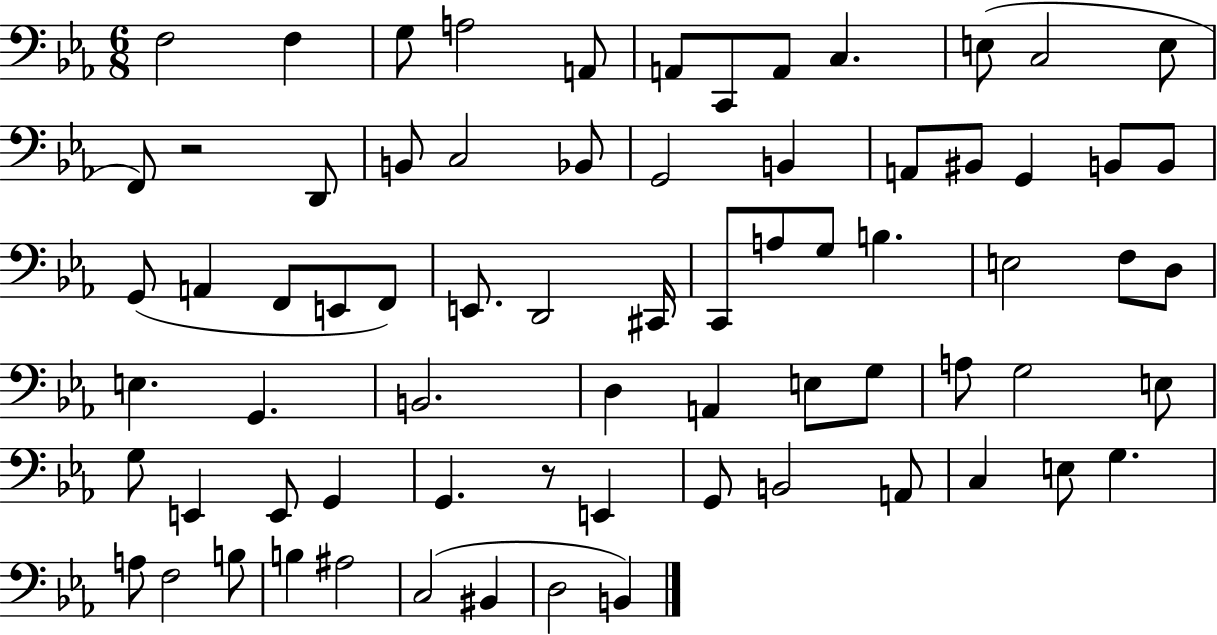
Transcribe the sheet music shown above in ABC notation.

X:1
T:
M:6/8
L:1/8
K:Eb clef=bass
F,4 F,2 | G, =A,4 =A,, | =A,, C,, =A,, C,3 | (=E, C,4 =E, |
F,,) z4 D,, | =B,, C,4 _B,, | G,,4 =B,,2 | =A,, ^B,, G,,2 =B,, =B,, |
(G,, =A,,2 F,, =E,, F,,) | =E,,3/2 D,,4 ^C,,/2 | C,, =A, G, =B,3 | =E,4 F, D, |
=E,3 G,,3 | =B,,6 | D,2 =A,,2 =E, G, | =A, G,4 =E, |
G, =E,,2 =E,, G,,2 | G,,3 z =E,,2 | G,, =B,,4 =A,, | C,2 =E, G,3 |
=A, F,4 =B, | =B,2 ^A,4 | (C,4 ^B,,2 | D,4 =B,,2) |]